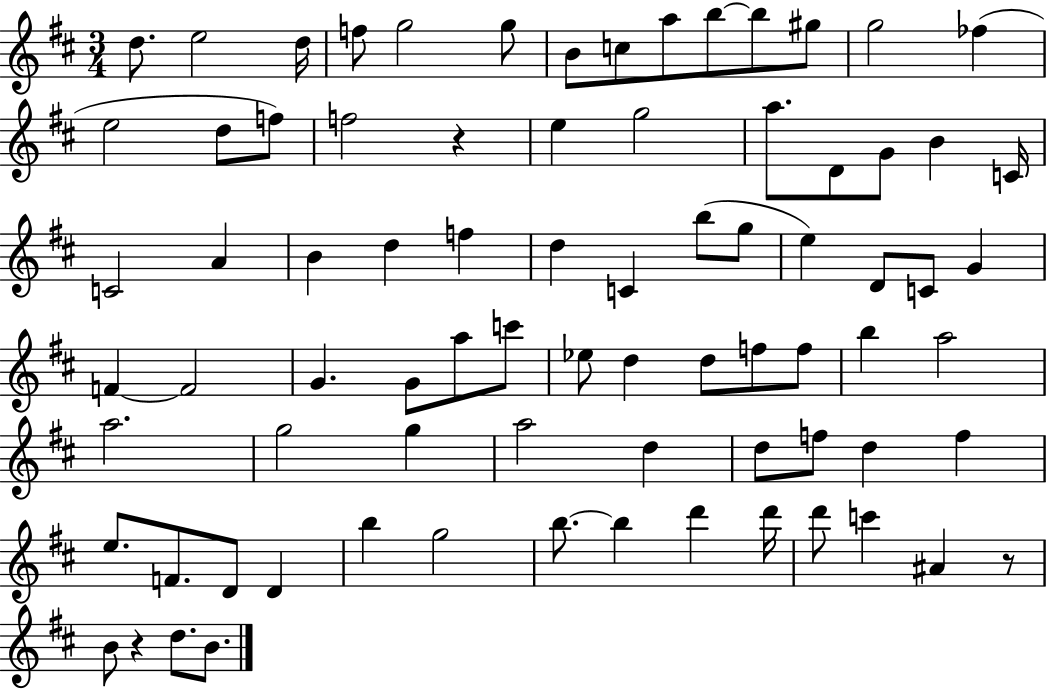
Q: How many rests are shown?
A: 3